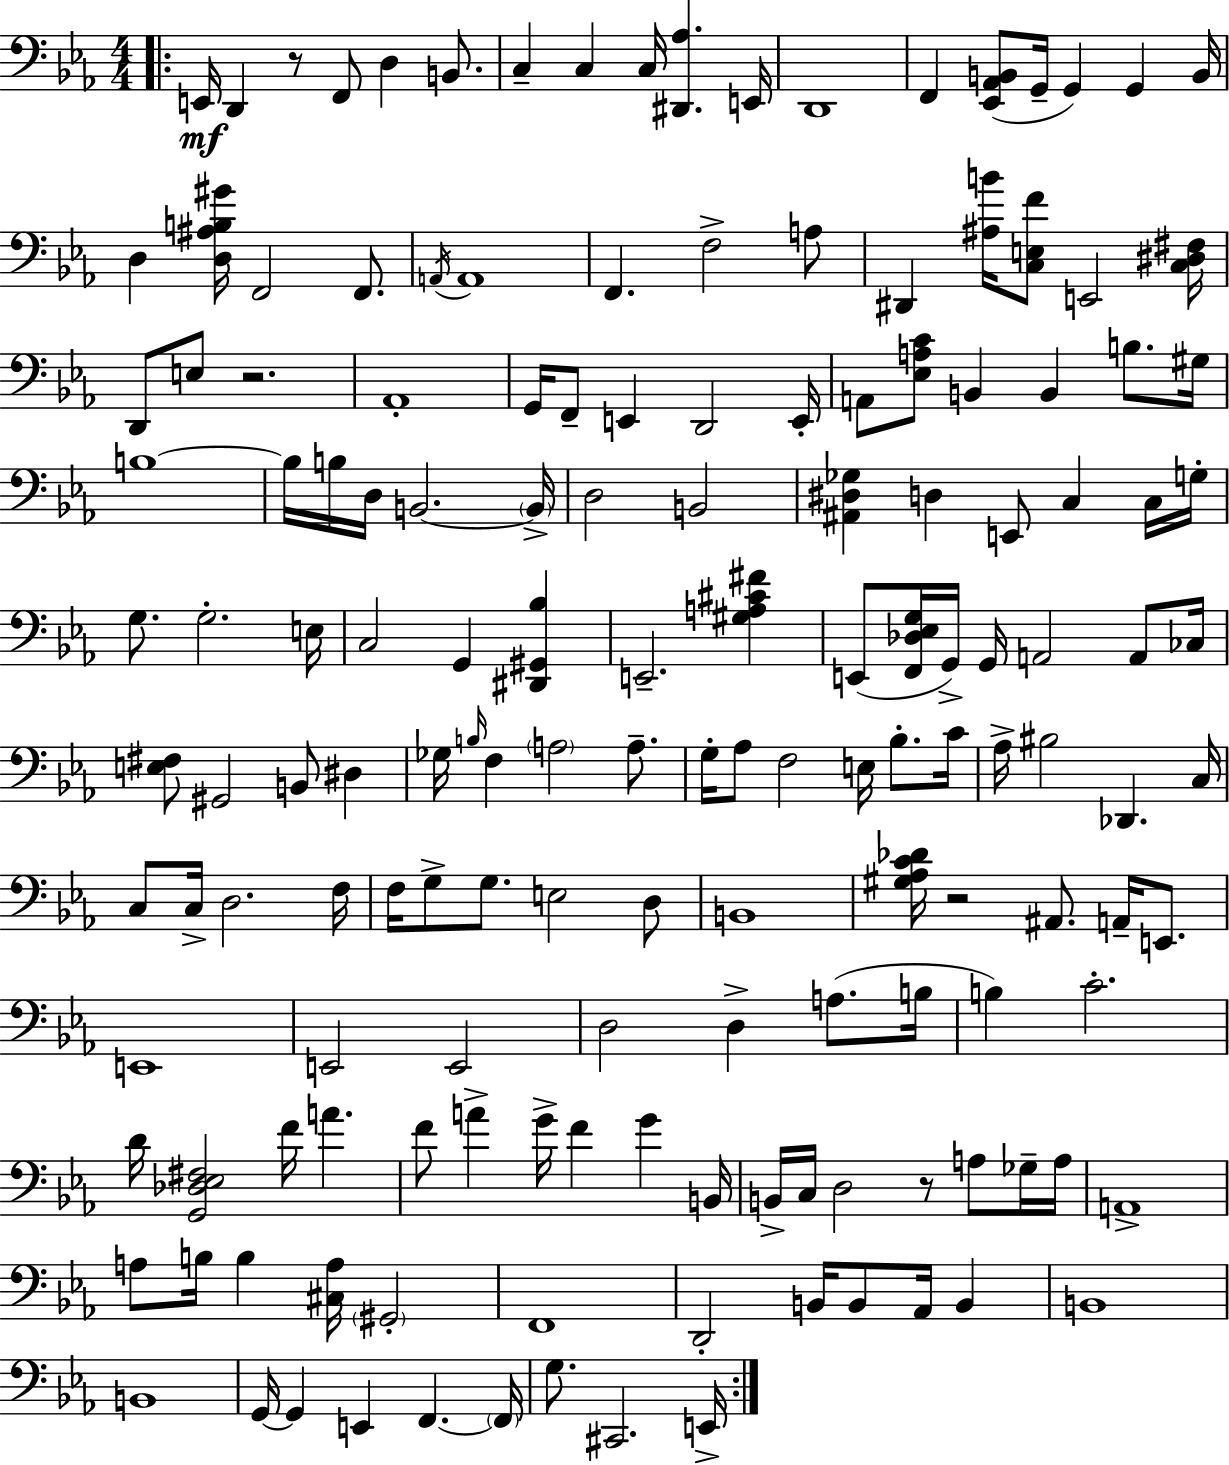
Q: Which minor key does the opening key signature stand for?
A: C minor